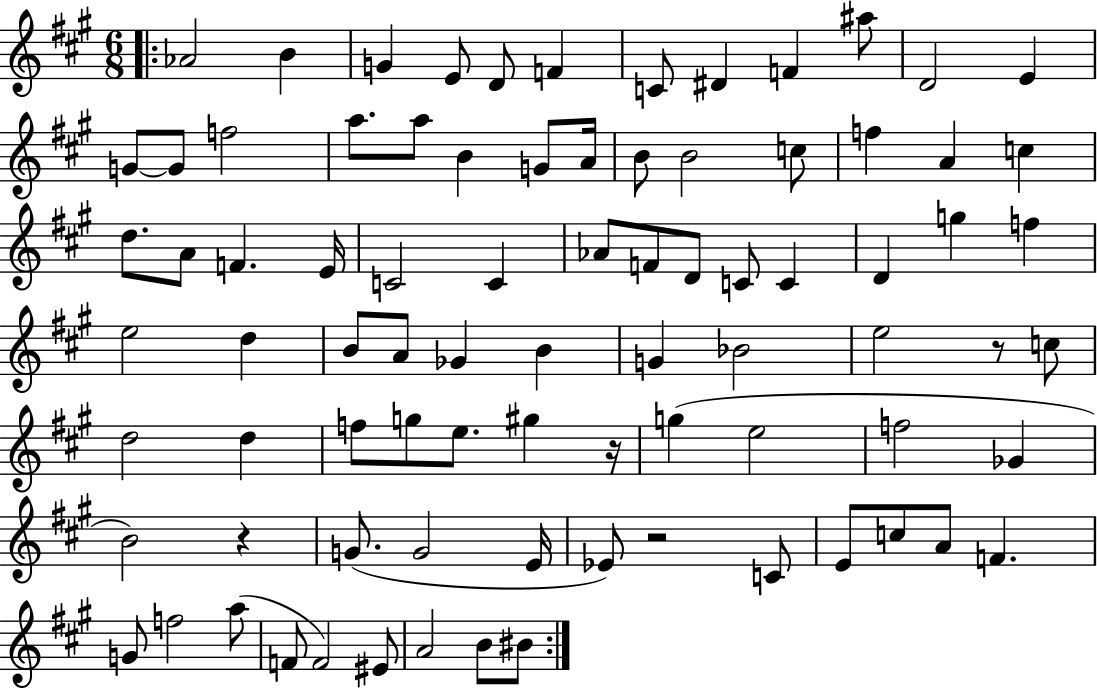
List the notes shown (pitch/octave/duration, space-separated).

Ab4/h B4/q G4/q E4/e D4/e F4/q C4/e D#4/q F4/q A#5/e D4/h E4/q G4/e G4/e F5/h A5/e. A5/e B4/q G4/e A4/s B4/e B4/h C5/e F5/q A4/q C5/q D5/e. A4/e F4/q. E4/s C4/h C4/q Ab4/e F4/e D4/e C4/e C4/q D4/q G5/q F5/q E5/h D5/q B4/e A4/e Gb4/q B4/q G4/q Bb4/h E5/h R/e C5/e D5/h D5/q F5/e G5/e E5/e. G#5/q R/s G5/q E5/h F5/h Gb4/q B4/h R/q G4/e. G4/h E4/s Eb4/e R/h C4/e E4/e C5/e A4/e F4/q. G4/e F5/h A5/e F4/e F4/h E#4/e A4/h B4/e B#4/e